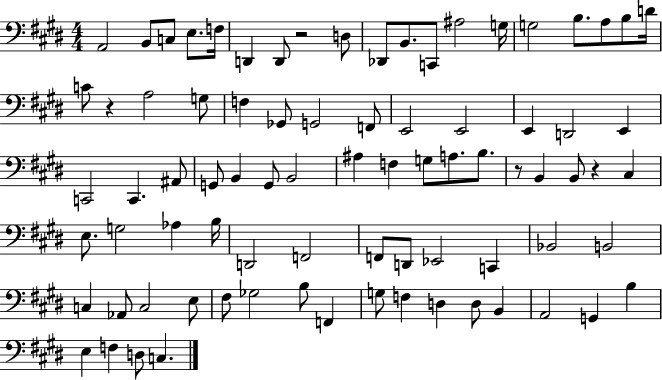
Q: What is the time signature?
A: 4/4